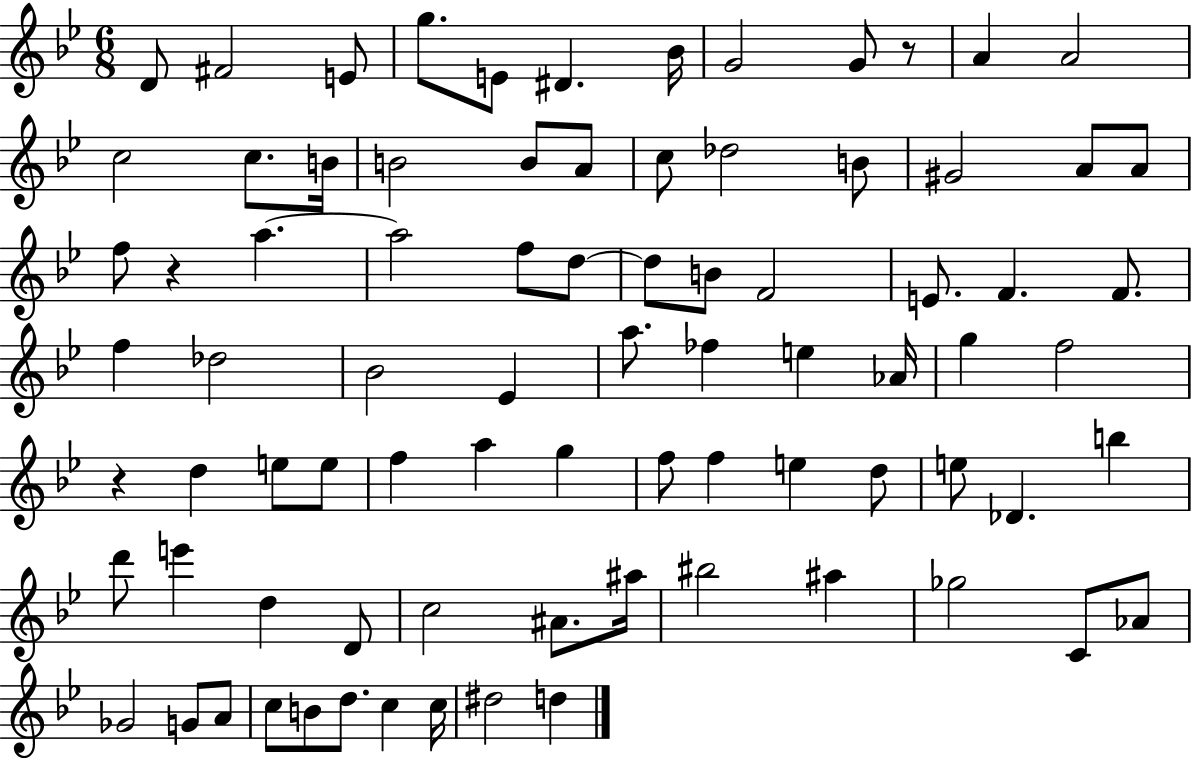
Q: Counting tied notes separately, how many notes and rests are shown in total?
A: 82